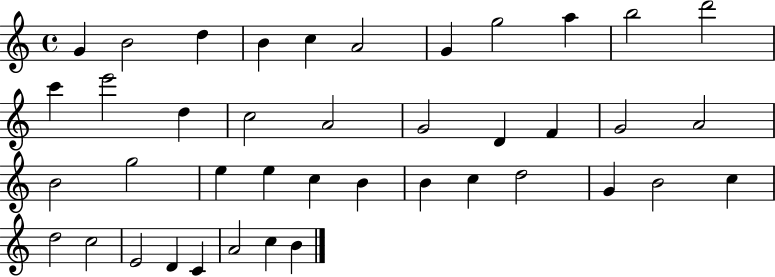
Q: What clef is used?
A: treble